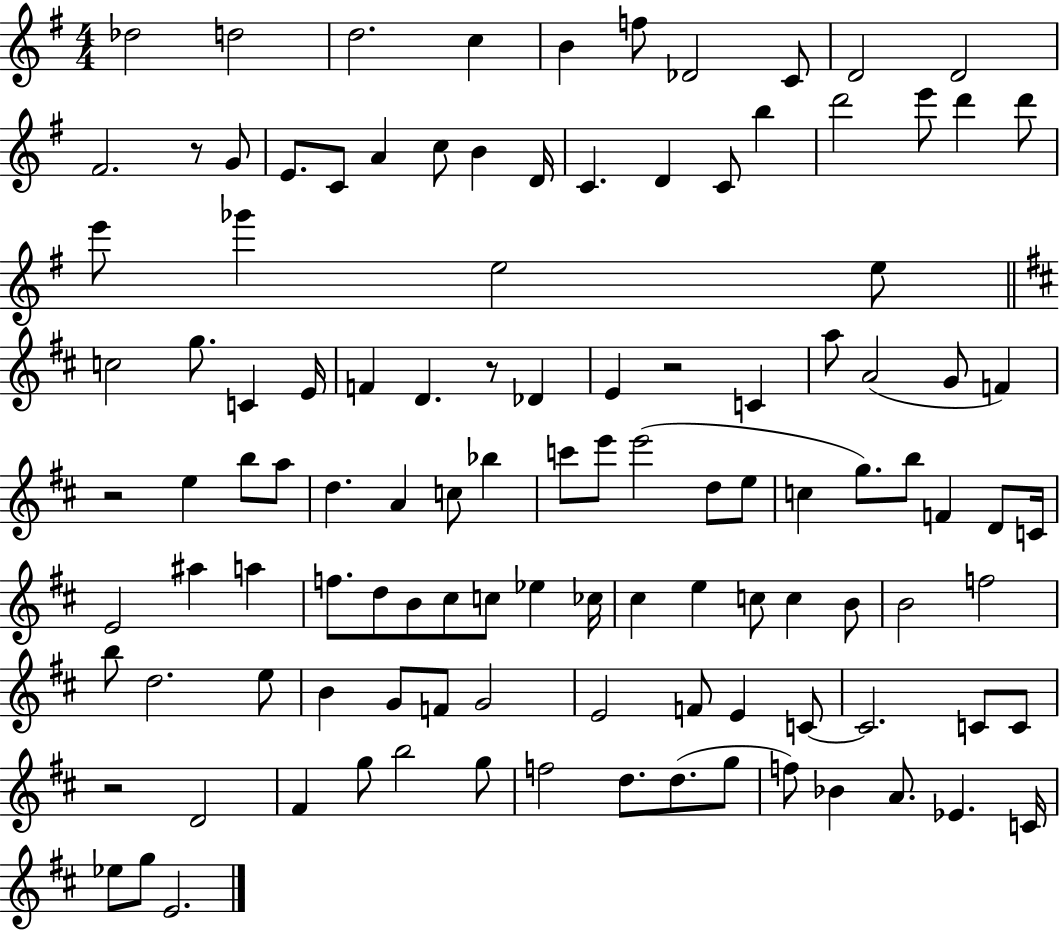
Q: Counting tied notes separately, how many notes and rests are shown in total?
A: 114